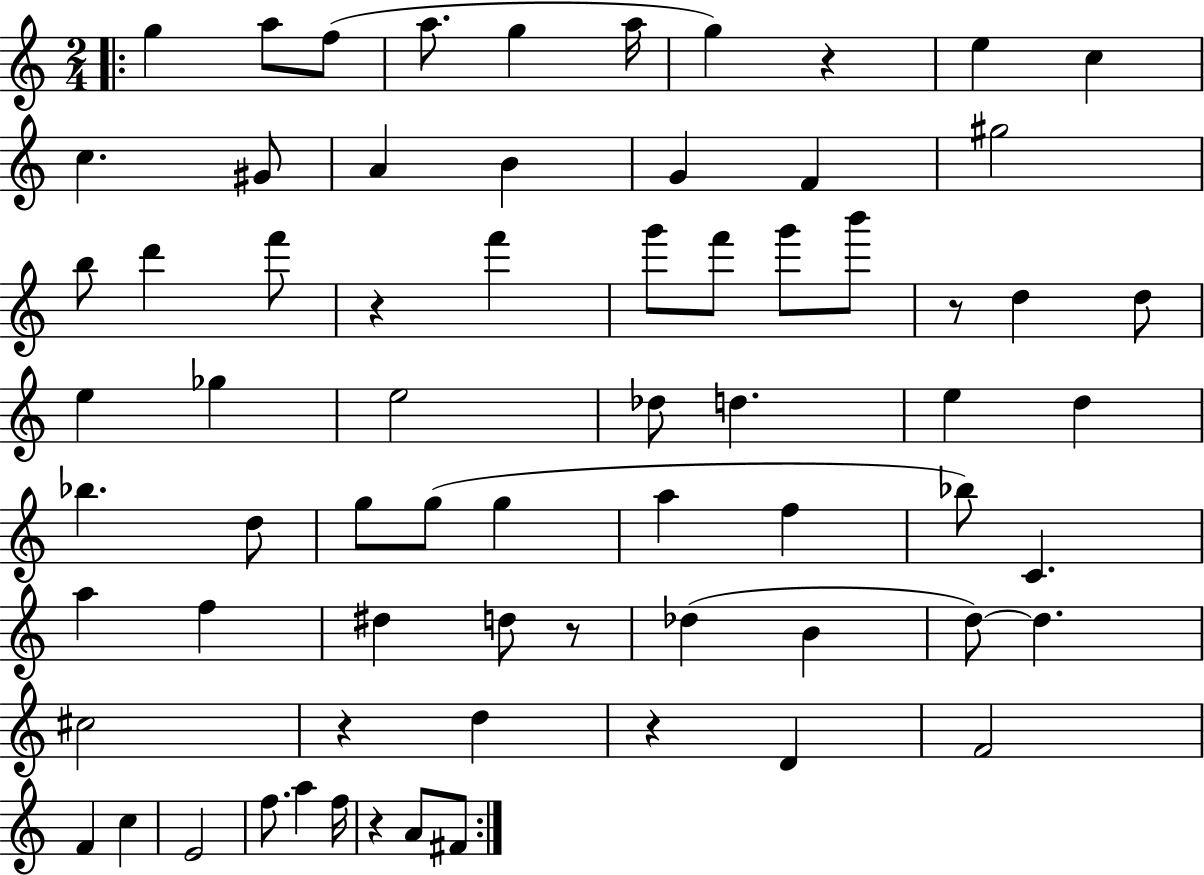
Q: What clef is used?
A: treble